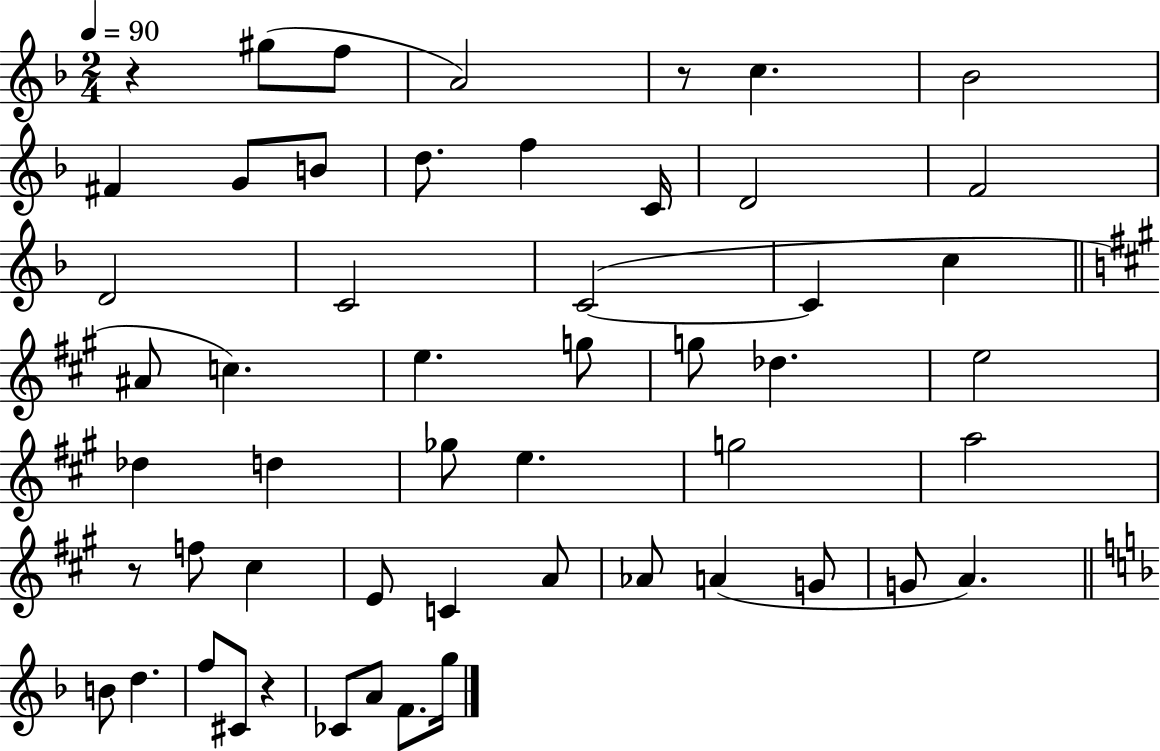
R/q G#5/e F5/e A4/h R/e C5/q. Bb4/h F#4/q G4/e B4/e D5/e. F5/q C4/s D4/h F4/h D4/h C4/h C4/h C4/q C5/q A#4/e C5/q. E5/q. G5/e G5/e Db5/q. E5/h Db5/q D5/q Gb5/e E5/q. G5/h A5/h R/e F5/e C#5/q E4/e C4/q A4/e Ab4/e A4/q G4/e G4/e A4/q. B4/e D5/q. F5/e C#4/e R/q Cb4/e A4/e F4/e. G5/s